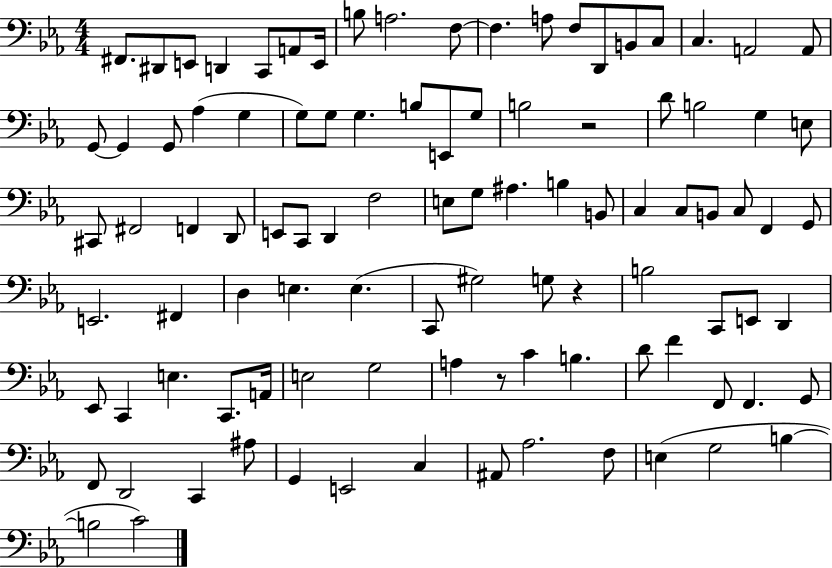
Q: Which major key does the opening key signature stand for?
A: Eb major